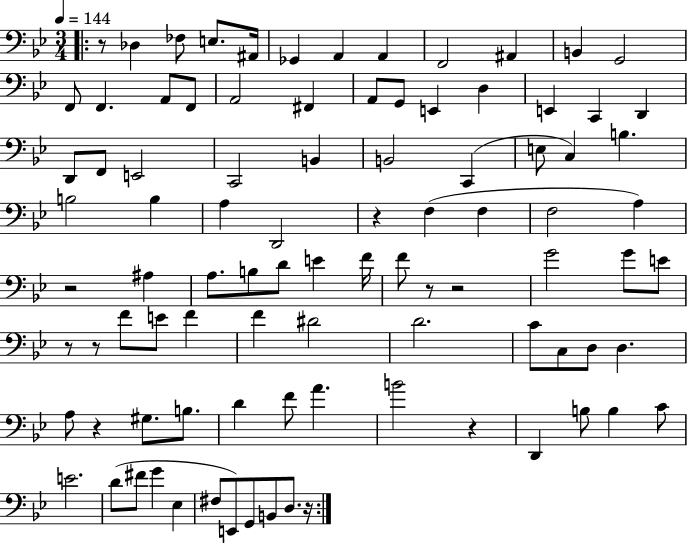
X:1
T:
M:3/4
L:1/8
Q:1/4=144
K:Bb clef=bass
|: z _D,2 _F, =E,3/2 ^A,,/2 | _G,,2 A,,2 A,,2 | F,,4 ^A,,2 | =B,,2 G,,4 |
F,, F,,3 A,, F,, | A,,4 ^F,,2 | A,, G,, =E,,2 D,2 | =E,,2 C,,2 D,,2 |
D,, F,, =E,,4 | C,,4 =B,,2 | =B,,4 (C,,2 | =E, C,2) =B,3 |
=B,4 =B,2 | A,2 D,,4 | z2 (F,2 F,2 | F,4 A,2) |
z4 ^A,2 | A,3/2 =B, D =E2 F/2 | F z z4 | G4 G =E |
z z F =E F2 | F2 ^D4 | D6 | C C, D, D,3 |
A, z2 ^G,3/2 =B,3/2 | D2 F A3 | =B4 z2 | D,,2 =B, =B,2 C |
=E6 | (D ^F G2 E,2 | ^F, =E,,) G,, =B,, D,3/2 z/2 :|